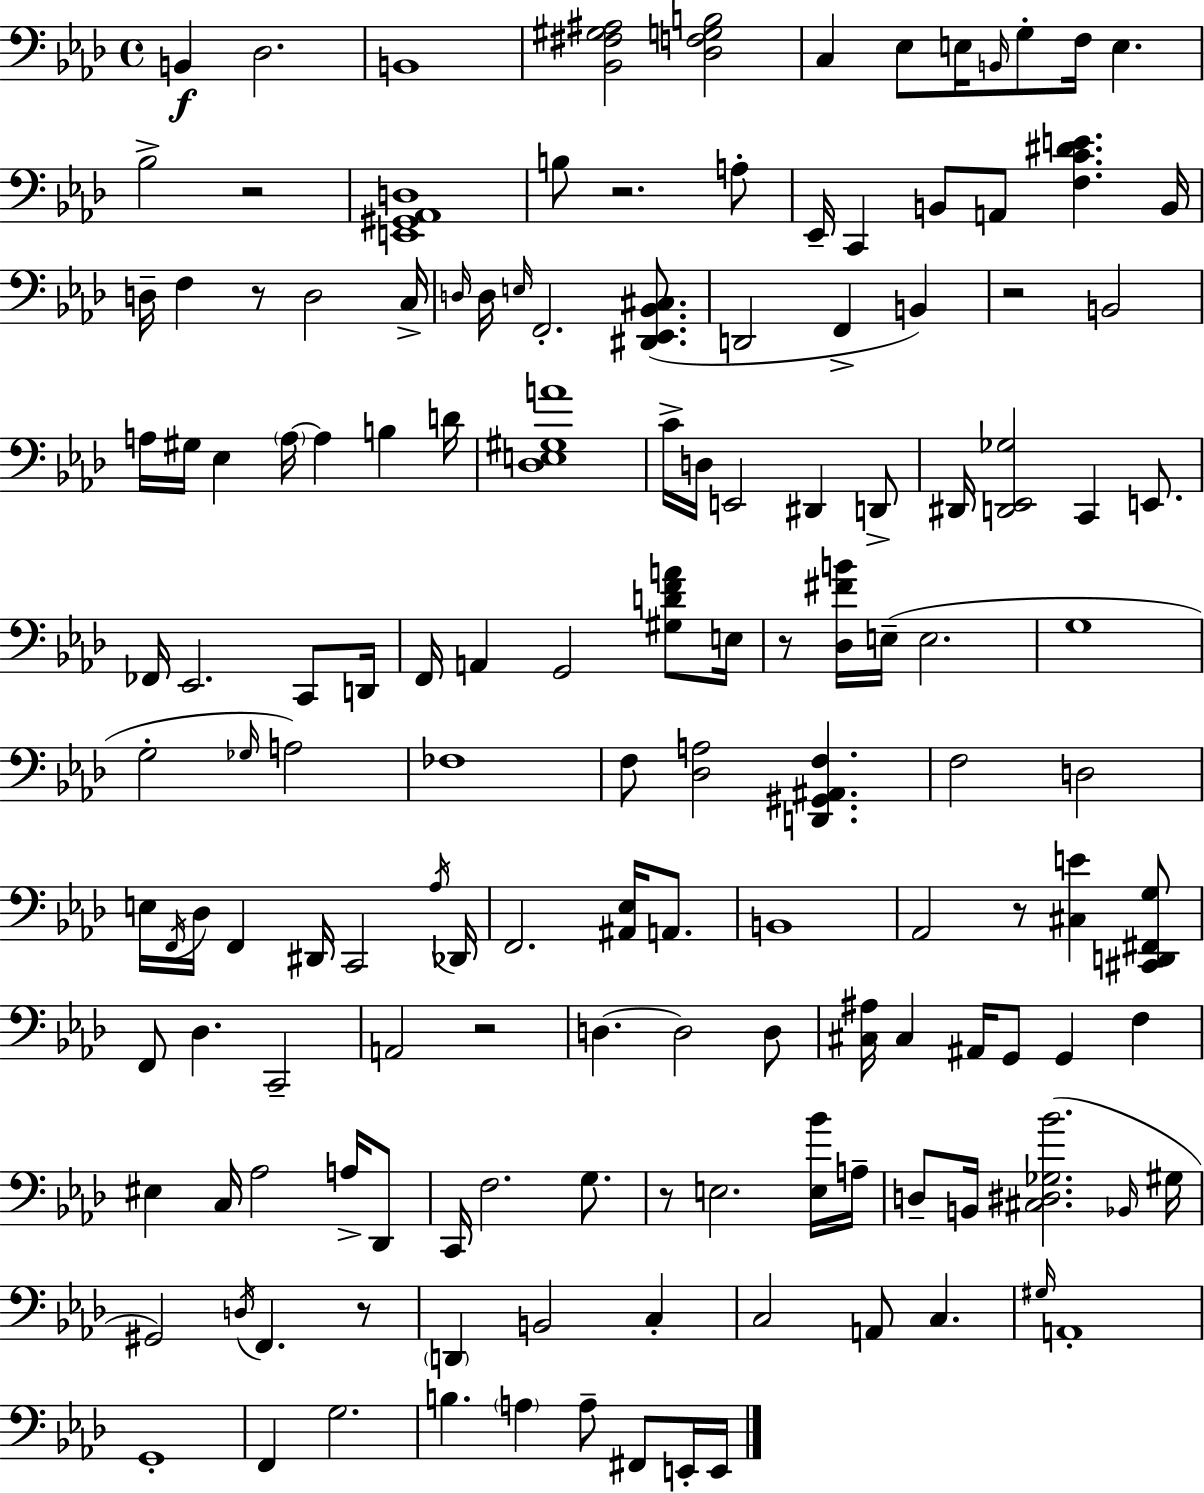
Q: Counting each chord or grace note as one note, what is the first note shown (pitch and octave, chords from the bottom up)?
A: B2